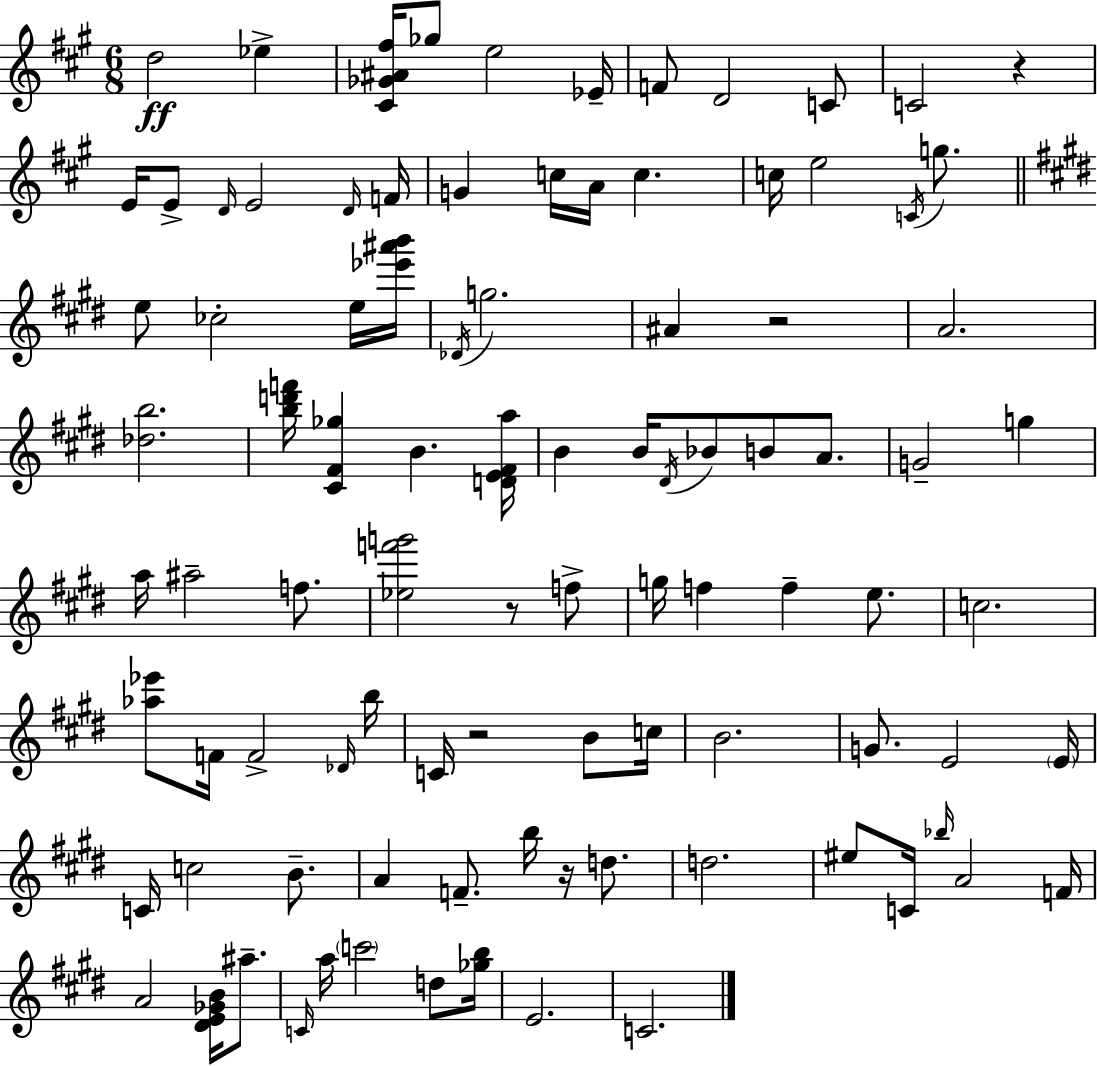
X:1
T:
M:6/8
L:1/8
K:A
!ff!d4 !accent!_e2 | [C_G^Af]/2 _g e4 !tenuto!_E/2 | =F D4 =C | =C4 z2 |
E/2 !accent!E {D/2} E4 {D/2} =F/2 | =G2 =c/2 A/2 =c3 | =c/2 e4 {/=C/2} =g3/2 ||
K:E
e ._c4 e/2 [_e'^a'b']/2 | {/_D/2} =g6 | ^A2 z4 | A6 |
[_db]6 | [b=d'=f']/2 [C^F_g]2 B3 [=DE^Fa]/2 | B2 B/2 {/D/2} _B =B A3/2 | !tenuto!=G4 =g2 |
a/2 !tenuto!^a4 =f3/2 | [_e=f'=g']4 z !accent!=f | =g/2 =f2 !tenuto!=f2 e3/2 | =c6 |
[_a_e'] =F/2 !accent!=F4 {_D/2} b/2 | =C/2 z4 B =c/2 | B6 | =G3/2 E4 E/2 |
=C/2 =c4 !tenuto!B3/2 | A2 !tenuto!=F3/2 b/2 z/2 =d3/2 | =d6 | ^e =C/2 {_b/2} A4 =F/2 |
A4 [DE_GB]/2 !tenuto!^a3/2 | {=C/2} a/2 =c'4 =d [_gb]/2 | E6 | =C6 |]